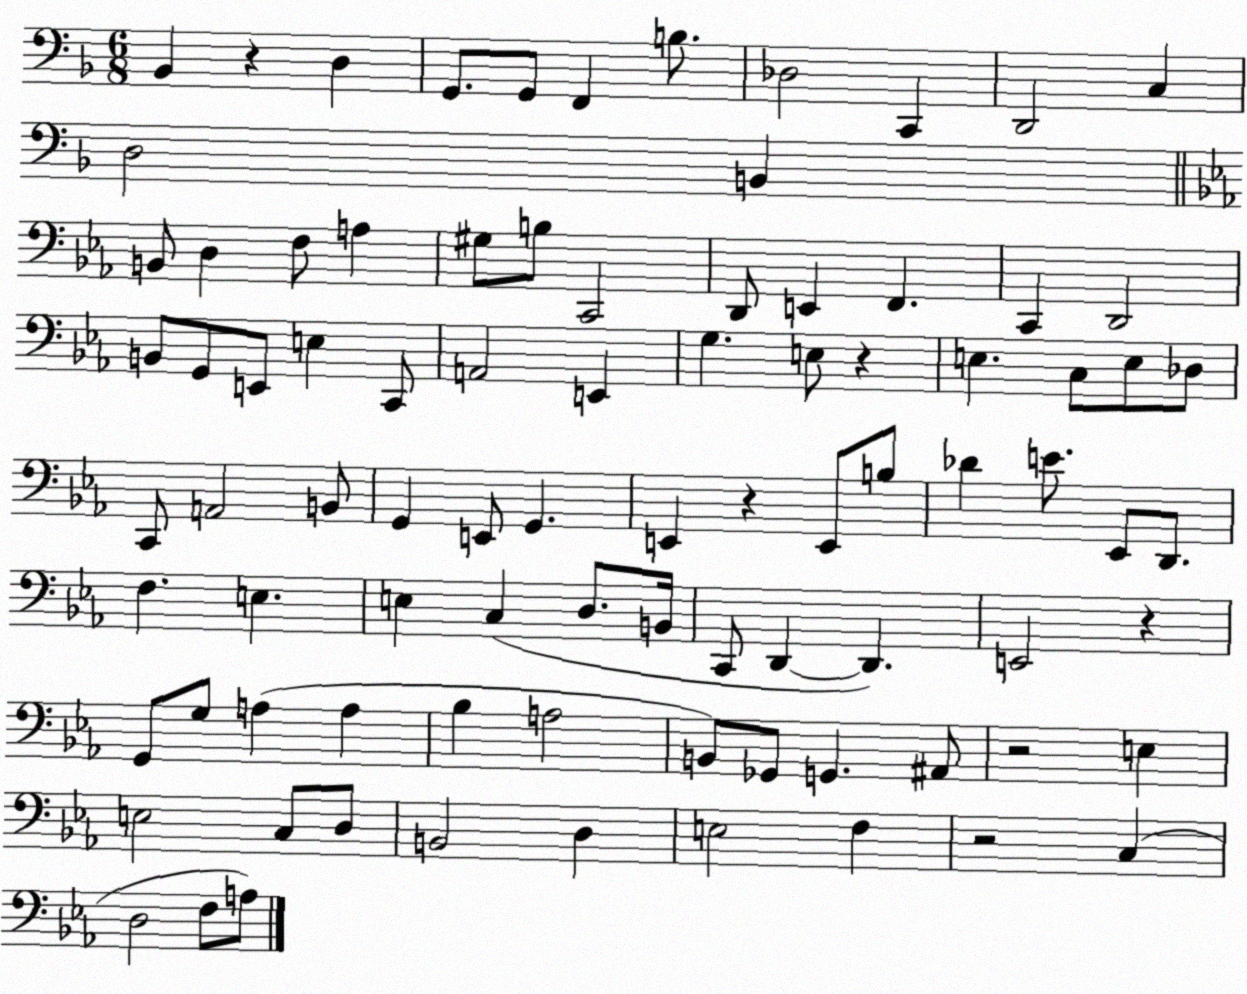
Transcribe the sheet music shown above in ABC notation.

X:1
T:
M:6/8
L:1/8
K:F clef=bass
B,,2 z2 D,2 | G,,3/2 G,, F,,2 =B,3/2 | _D,4 C,,2 | D,,4 C,2 |
D,4 =B,,2 ||
K:Eb clef=bass
=B,, D,2 F, =A,2 | ^G, =B, C,,4 | D,, =E,,2 F,,3 | C,,2 D,,4 |
=B,, G,, =E,, =E,2 C,, | =A,,4 =E,,2 | G,3 =E, z2 | =E,3 C, =E, _D, |
C,, =A,,4 =B,, | G,,2 =E,, G,,3 | =E,,2 z2 =E,, =B, | _D2 =E3/2 _E,, =D,,3/2 |
F,3 =E,3 | =E,2 (C,2 D,3/2 =B,,/2 | C,, D,,2- D,,3) | =E,,4 z2 |
G,, G, (=A,2 =A,2 | B,2 =A,4 | =B,,) _G,, =G,,3 ^A,, | z4 =E,2 |
=E,4 C, D, | =B,,4 D,2 | =E,4 F,2 | z4 (C,2 |
D,4 F, =A,) |]